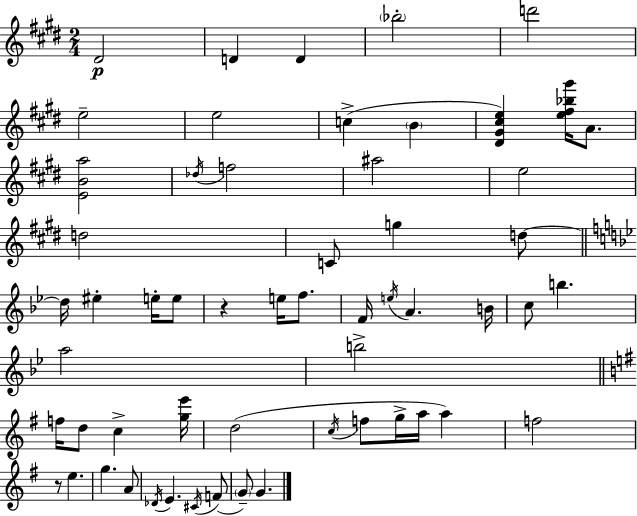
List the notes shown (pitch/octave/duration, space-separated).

D#4/h D4/q D4/q Bb5/h D6/h E5/h E5/h C5/q B4/q [D#4,G#4,C#5,E5]/q [E5,F#5,Bb5,G#6]/s A4/e. [E4,B4,A5]/h {Db5/s} F5/h A#5/h E5/h D5/h C4/e G5/q D5/e D5/s E#5/q E5/s E5/e R/q E5/s F5/e. F4/s {E5/s} A4/q. B4/s C5/e B5/q. A5/h B5/h F5/s D5/e C5/q [G5,E6]/s D5/h {C5/s} F5/e G5/s A5/s A5/q F5/h R/e E5/q. G5/q. A4/e {Db4/s} E4/q. {C#4/s} F4/e G4/e G4/q.